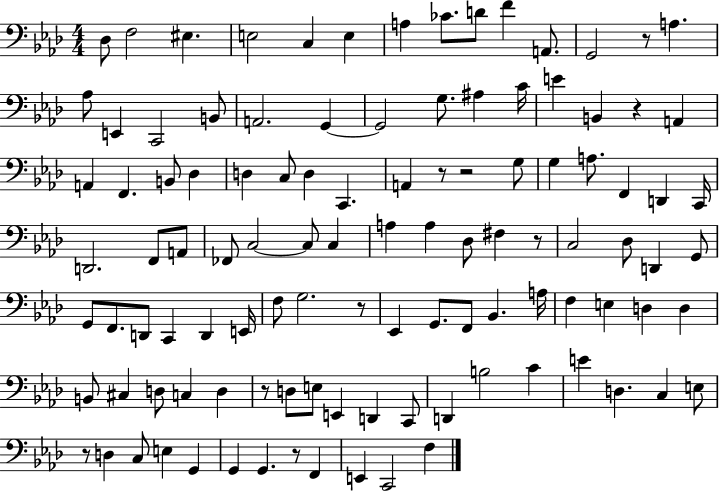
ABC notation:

X:1
T:
M:4/4
L:1/8
K:Ab clef=bass
D, F,4 ^E,3 | =E,4 C,2 =E,2 | =A,2 _C3/2 =D F2 =A,,3/2 | G,,4 z =A,3 |
A, =E,,2 C,,4 =B,, | =A,,6 G,,2- | G,,4 G,3/2 ^A,2 C/2 | =E2 =B,,2 z2 =A,,2 |
=A,,2 F,,3 =B,, D,2 | =D,2 C, =D,2 C,,3 | =A,,2 z z4 G, | G,2 =A,3/2 F,,2 =D,,2 C,,/2 |
=D,,6 F,, =A,, | _F,, C,4- C, C,2 | =A,2 =A,2 D, ^F,2 z | C,4 D, =D,,2 G,, |
G,, F,,3/2 =D,, C,,2 =D,,2 =E,,/2 | F, G,6 z | E,,2 G,,3/2 F,, B,,3 =A,/2 | F,2 =E,2 =D,2 =D,2 |
=B,, ^C,2 =D, =C,2 =D,2 | z =D, =E, =E,,2 =D,,2 C,, | =D,,2 =B,4 C2 | =E2 =D,3 C,2 =E, |
z =D,2 C, =E,2 G,,2 | G,,2 G,,3 z F,,2 | =E,,2 C,,4 F,2 |]